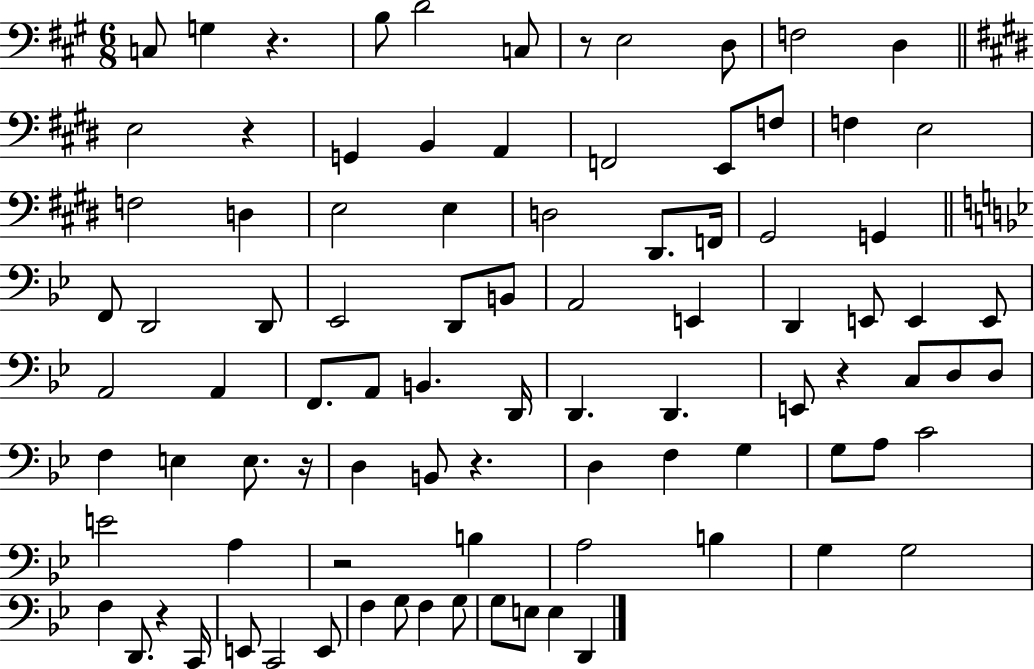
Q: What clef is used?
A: bass